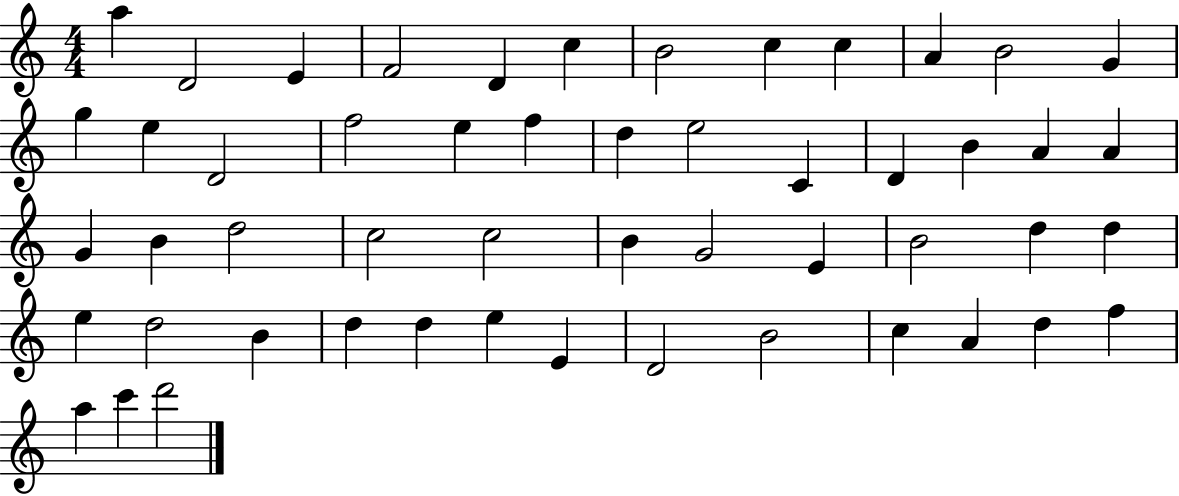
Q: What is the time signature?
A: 4/4